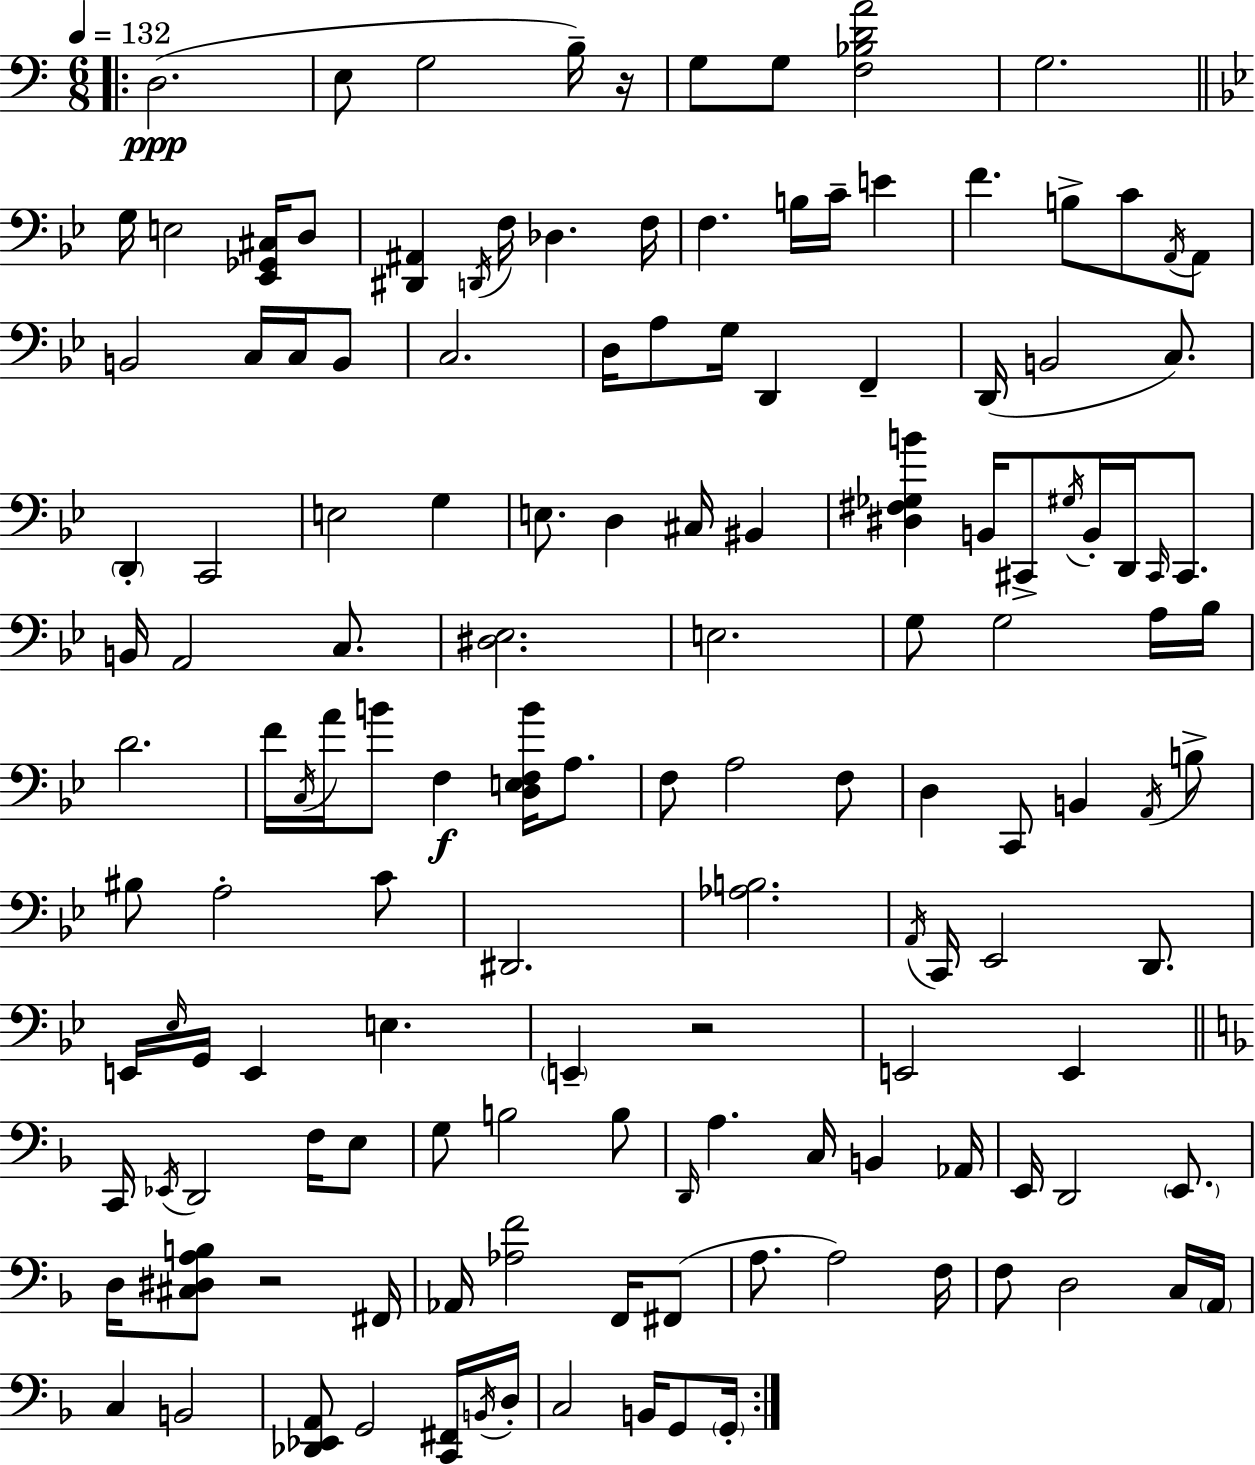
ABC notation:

X:1
T:
M:6/8
L:1/8
Q:1/4=132
K:Am clef=bass
|: (!ppp!D,6 | E, G,4 !tenuto!B,/2) z/2 | G, G, [F,_B,DA]4 | G,6 ||
K:Gm clef=bass
G,/2 =E,4 [_E,,_G,,^C,]/2 D, | [^D,,^A,,]2 {/=D,,/2} F,/2 _D,3 F,/2 | F,3 =B,/2 !tenuto!C/2 =E2 | F3 !accent!=B, C {/A,,/2} A,, |
=B,,4 C,/2 C,/2 =B,, | C,6 | D,/2 A, G,/2 D,,2 !tenuto!F,,2 | (D,,/2 =B,,4 C,3/2) |
.D,,2 C,,4 | =E,4 G,2 | =E,3/2 D,2 ^C,/2 ^B,,2 | [^D,^F,_G,=B]2 =B,,/2 !accent!^C,, {/^G,/2} .=B,,/2 =D,,/2 {^C,,/2} ^C,,3/2 |
=B,,/2 A,,4 C,3/2 | [^D,E,]6 | =E,6 | G, G,4 A,/2 B,/2 |
D6 | F/2 {/C,/2} A/2 =B !f!F,2 [D,=E,F,=B]/2 A,3/2 | F, A,4 F, | D,2 C,, =B,,2 {/A,,/2} !accent!=B, |
^B, .A,4 C | ^D,,6 | [_A,=B,]6 | {/A,,/2} C,,/2 E,,4 D,,3/2 |
=E,,/2 {_E,/2} G,,/2 =E,,2 =E,3 | !tenuto!=E,,2 z4 | =E,,4 =E,,2 ||
K:F clef=bass
C,,/2 {/_E,,/2} D,,4 F,/2 =E, | G, =B,4 =B, | {D,,/2} A,3 C,/2 =B,,2 _A,,/2 | E,,/2 D,,4 E,,3/2 |
D,/2 [^C,^D,A,=B,] z4 ^F,,/2 | _A,,/2 [_A,F]4 F,,/2 (^F,, | A,3/2 A,4) F,/2 | F, D,4 C,/2 A,,/2 |
C,2 =B,,4 | [_D,,_E,,A,,] G,,4 [C,,^F,,]/2 {/=B,,/2} .=D,/2 | C,4 =B,,/2 G,, .G,,/2 :|